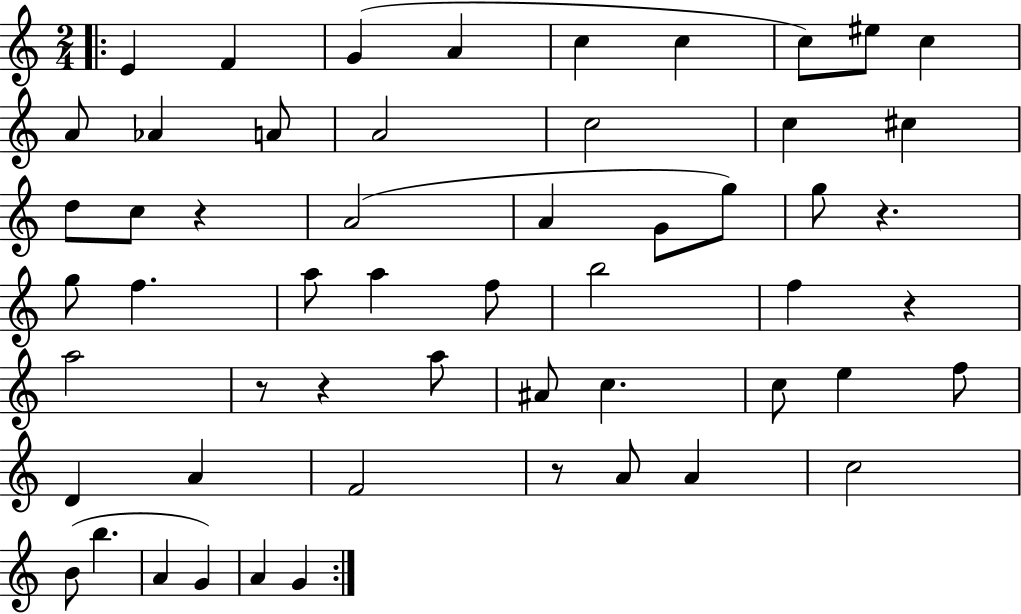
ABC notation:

X:1
T:
M:2/4
L:1/8
K:C
|: E2 F2 | (G2 A2 | c2 c2 | c) ^e c2 |
A _A2 =A | A4 | c4 | c2 ^c2 |
d c z2 | (A4 | A2 G g) | g z3 |
g f3 | a a2 f | b4 | f2 z2 |
a4 | z z2 a | ^A c3 | c e2 f |
D2 A2 | F4 | z A A2 | c4 |
(B b3 | A2 G2) | A2 G2 :|